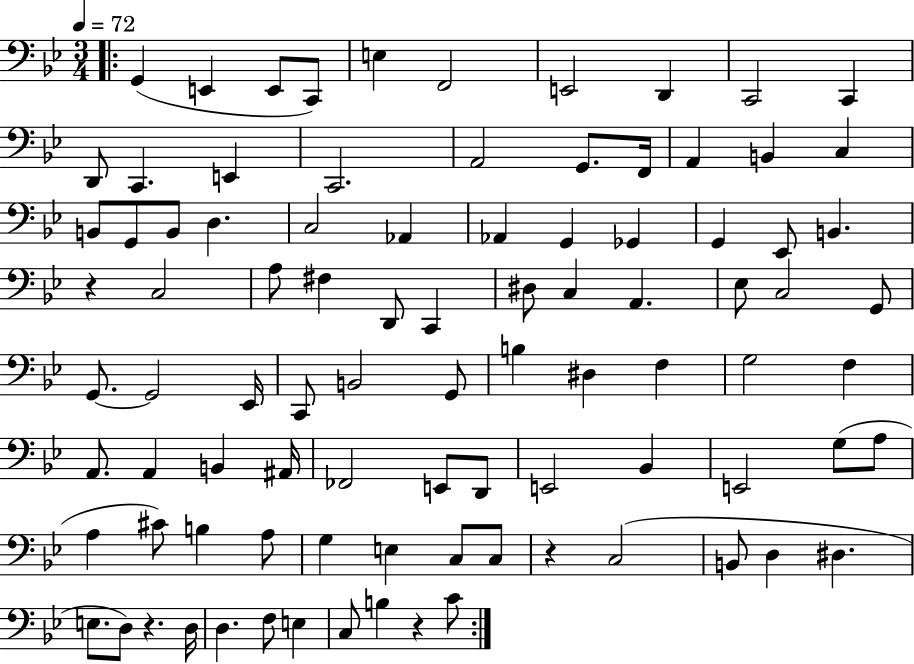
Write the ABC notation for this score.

X:1
T:
M:3/4
L:1/8
Q:1/4=72
K:Bb clef=bass
|: (G,,2 =E,,2 =E,, C,,) | =E,2 F,,4 | =E,,4 D,,2 | C,,4 C,,2 |
D,, C,,3 =E,,2 | C,,6 | A,,4 G,,3/2 F,,/2 | A,,2 =B,,2 C,2 |
=B,, G,, =B,, D,3 | C,4 _A,,2 | _A,,2 G,,2 _G,,2 | G,,2 E,, =B,,3 |
z2 C,4 | A, ^F,2 D,, C,,2 | ^D, C,2 A,,3 | E, C,4 G,, |
G,,3/2- G,,4 E,,/2 | C,, =B,,4 G,, | =B,2 ^D,2 F,2 | G,4 F,2 |
A,,3/2 A,,2 =B,,2 ^A,,/2 | _F,,4 =E,, D,, | =E,,4 B,,2 | =E,,4 (G, A, |
A,2 ^C) =B,2 A, | G,2 =E,2 C, C, | z2 (C,4 | =B,, D,2 ^D,3 |
=E,3/2 D,) z3 D,/2 | D,3 F, =E,2 | C, =B,2 z2 C :|